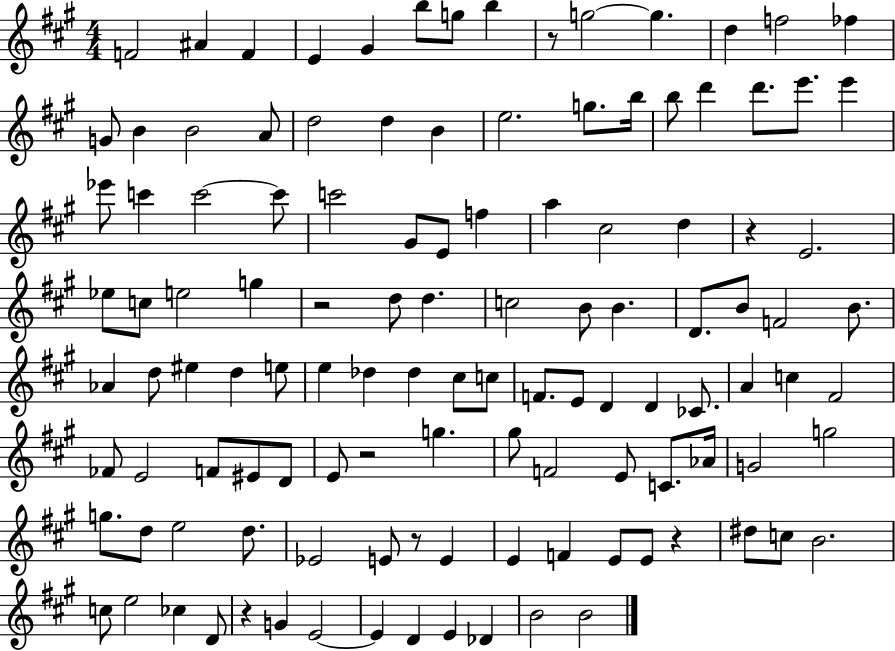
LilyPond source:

{
  \clef treble
  \numericTimeSignature
  \time 4/4
  \key a \major
  f'2 ais'4 f'4 | e'4 gis'4 b''8 g''8 b''4 | r8 g''2~ g''4. | d''4 f''2 fes''4 | \break g'8 b'4 b'2 a'8 | d''2 d''4 b'4 | e''2. g''8. b''16 | b''8 d'''4 d'''8. e'''8. e'''4 | \break ees'''8 c'''4 c'''2~ c'''8 | c'''2 gis'8 e'8 f''4 | a''4 cis''2 d''4 | r4 e'2. | \break ees''8 c''8 e''2 g''4 | r2 d''8 d''4. | c''2 b'8 b'4. | d'8. b'8 f'2 b'8. | \break aes'4 d''8 eis''4 d''4 e''8 | e''4 des''4 des''4 cis''8 c''8 | f'8. e'8 d'4 d'4 ces'8. | a'4 c''4 fis'2 | \break fes'8 e'2 f'8 eis'8 d'8 | e'8 r2 g''4. | gis''8 f'2 e'8 c'8. aes'16 | g'2 g''2 | \break g''8. d''8 e''2 d''8. | ees'2 e'8 r8 e'4 | e'4 f'4 e'8 e'8 r4 | dis''8 c''8 b'2. | \break c''8 e''2 ces''4 d'8 | r4 g'4 e'2~ | e'4 d'4 e'4 des'4 | b'2 b'2 | \break \bar "|."
}